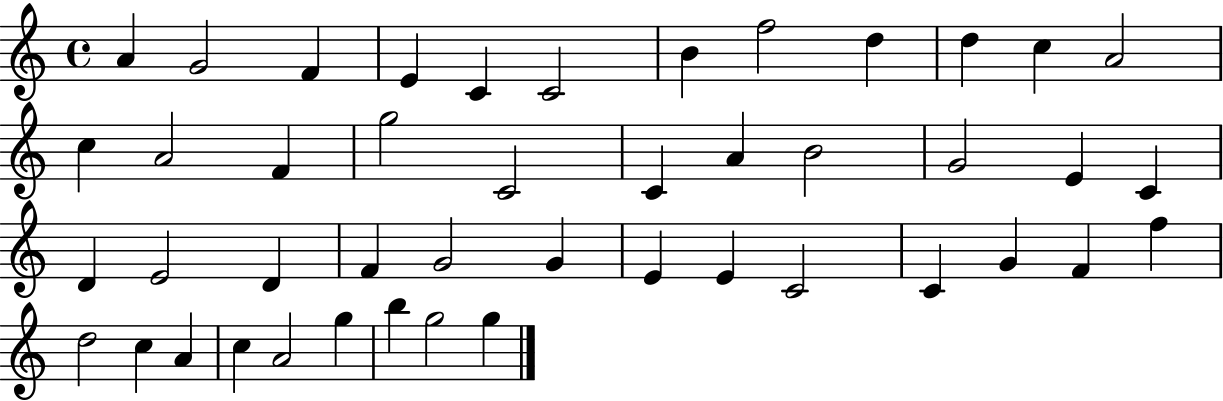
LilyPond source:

{
  \clef treble
  \time 4/4
  \defaultTimeSignature
  \key c \major
  a'4 g'2 f'4 | e'4 c'4 c'2 | b'4 f''2 d''4 | d''4 c''4 a'2 | \break c''4 a'2 f'4 | g''2 c'2 | c'4 a'4 b'2 | g'2 e'4 c'4 | \break d'4 e'2 d'4 | f'4 g'2 g'4 | e'4 e'4 c'2 | c'4 g'4 f'4 f''4 | \break d''2 c''4 a'4 | c''4 a'2 g''4 | b''4 g''2 g''4 | \bar "|."
}